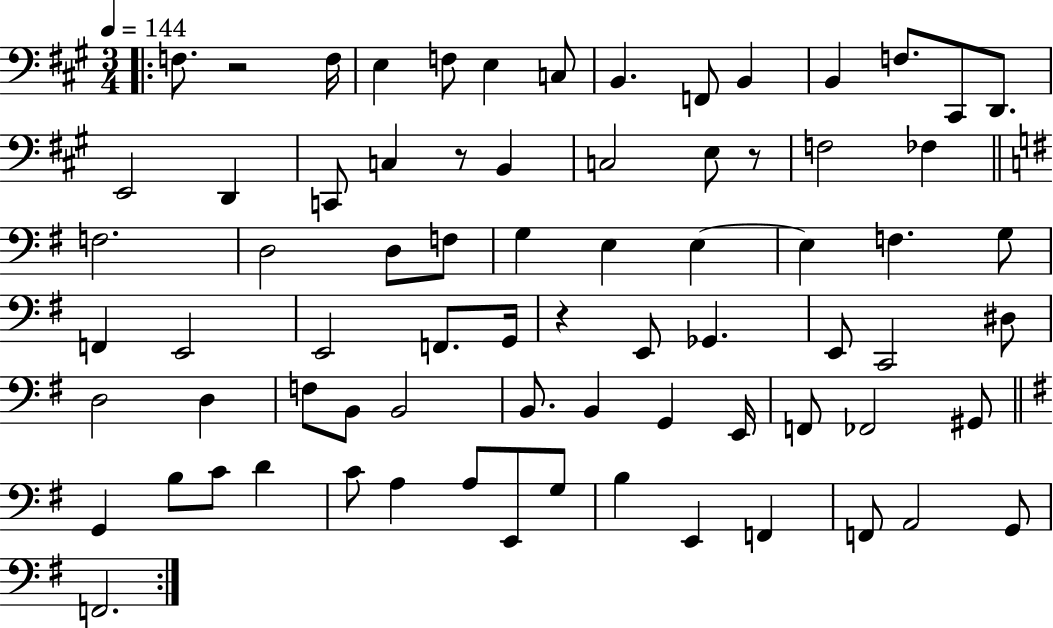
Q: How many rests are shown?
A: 4